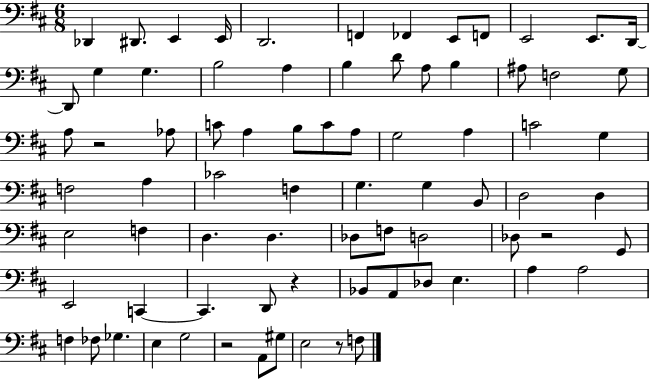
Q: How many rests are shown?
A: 5